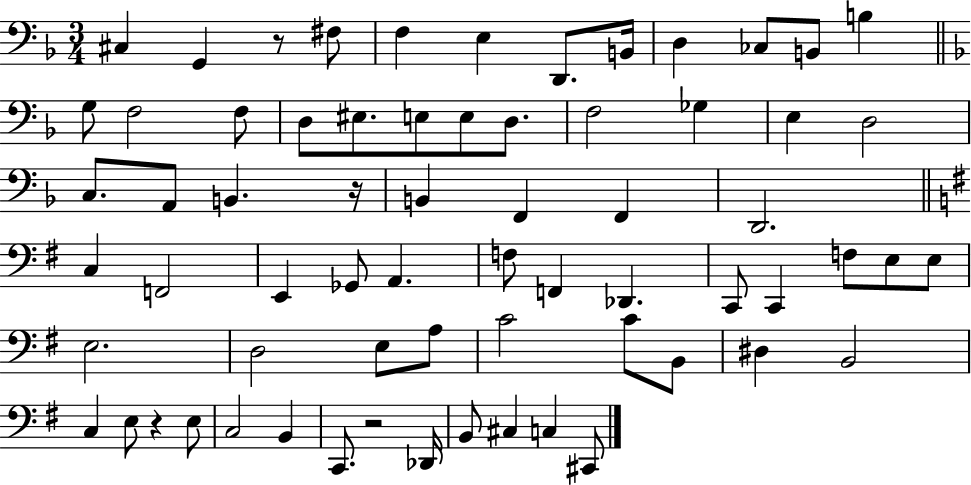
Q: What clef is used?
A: bass